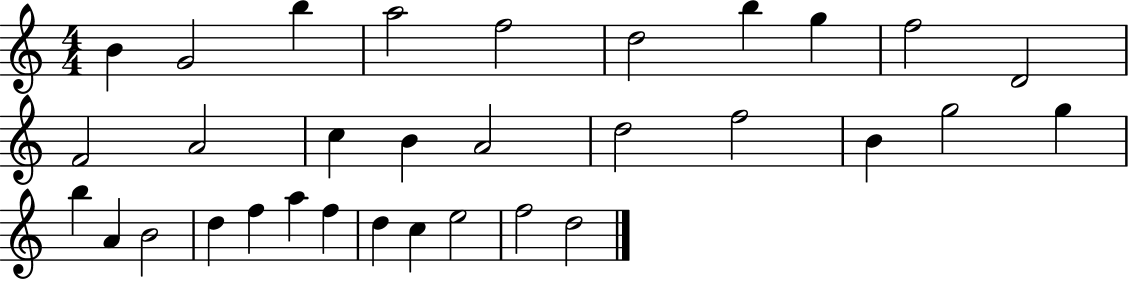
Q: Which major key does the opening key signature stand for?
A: C major